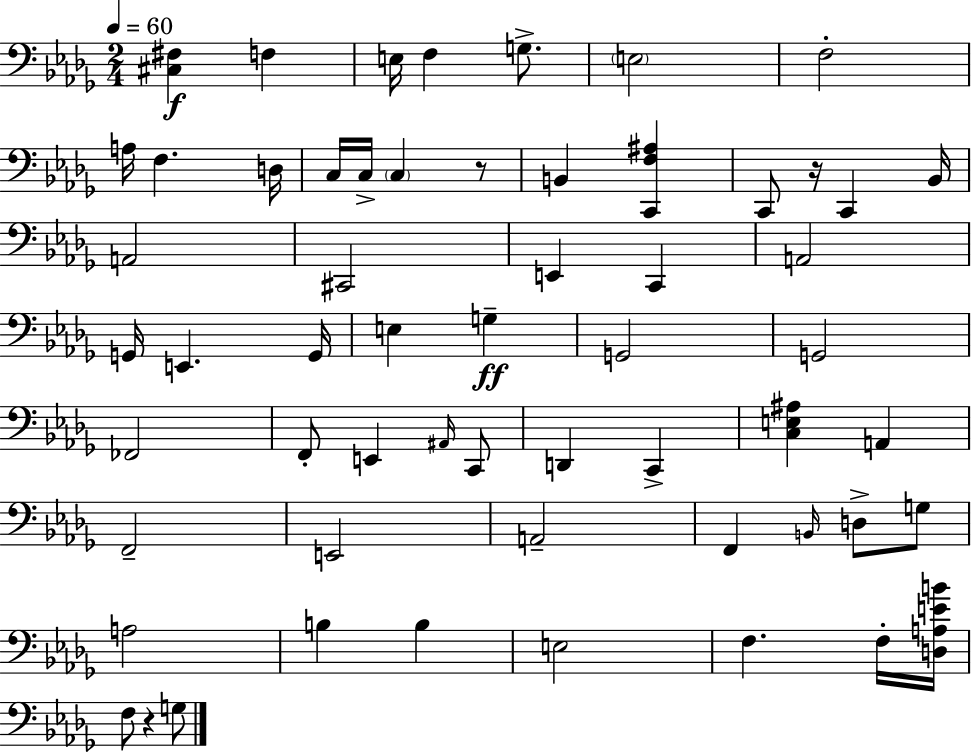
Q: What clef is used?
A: bass